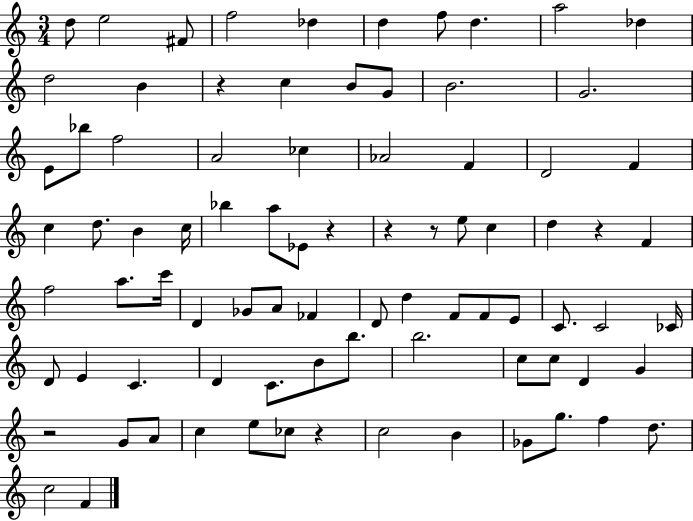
{
  \clef treble
  \numericTimeSignature
  \time 3/4
  \key c \major
  d''8 e''2 fis'8 | f''2 des''4 | d''4 f''8 d''4. | a''2 des''4 | \break d''2 b'4 | r4 c''4 b'8 g'8 | b'2. | g'2. | \break e'8 bes''8 f''2 | a'2 ces''4 | aes'2 f'4 | d'2 f'4 | \break c''4 d''8. b'4 c''16 | bes''4 a''8 ees'8 r4 | r4 r8 e''8 c''4 | d''4 r4 f'4 | \break f''2 a''8. c'''16 | d'4 ges'8 a'8 fes'4 | d'8 d''4 f'8 f'8 e'8 | c'8. c'2 ces'16 | \break d'8 e'4 c'4. | d'4 c'8. b'8 b''8. | b''2. | c''8 c''8 d'4 g'4 | \break r2 g'8 a'8 | c''4 e''8 ces''8 r4 | c''2 b'4 | ges'8 g''8. f''4 d''8. | \break c''2 f'4 | \bar "|."
}